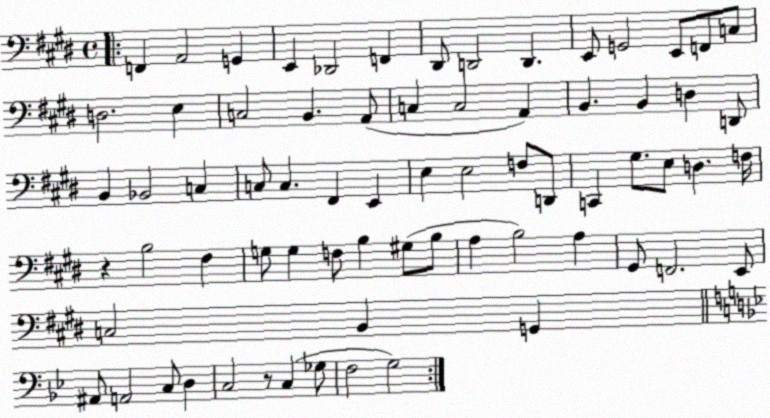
X:1
T:
M:C
L:1/8
K:E clef=bass
|: =F,,2 A,,4 =G,,2 | E,,2 _D,,4 =F,,2 | D,, =D,,4 =D,,3 | E,, =G,,4 E,, =F,, =C, |
=D,6 E,2 | =C,4 B,,3 (A,, | =C,2 =C,4 A,,2) | B,,3 B,,2 =D,2 =D,, |
B,,2 _B,,4 =C,2 | =C, =C,3 F,,2 E,,2 | E,2 E,4 =F, =D,, | =C,,2 G,3/2 E, =D,3 =F,/2 |
z2 B,4 F,2 | =G, =G,2 =F, B,2 (^G, B, | A,2 B,4) A,2 | G,, =F,,6 E,, |
=C,4 B,,2 =G,,2 ||
K:Gm clef=bass
^A,, =A,,4 C, D,2 | C,4 z (C,2 _G, | F,4 G,4) :|